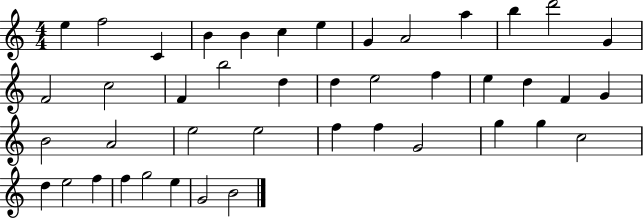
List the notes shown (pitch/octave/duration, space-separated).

E5/q F5/h C4/q B4/q B4/q C5/q E5/q G4/q A4/h A5/q B5/q D6/h G4/q F4/h C5/h F4/q B5/h D5/q D5/q E5/h F5/q E5/q D5/q F4/q G4/q B4/h A4/h E5/h E5/h F5/q F5/q G4/h G5/q G5/q C5/h D5/q E5/h F5/q F5/q G5/h E5/q G4/h B4/h